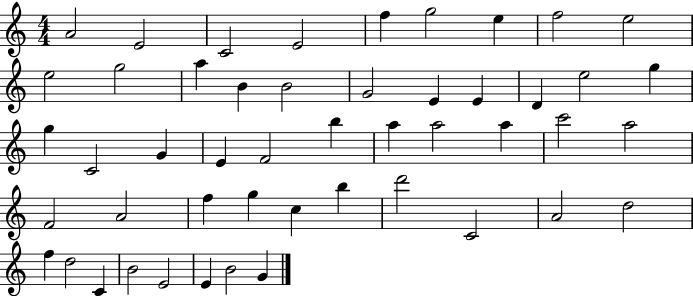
{
  \clef treble
  \numericTimeSignature
  \time 4/4
  \key c \major
  a'2 e'2 | c'2 e'2 | f''4 g''2 e''4 | f''2 e''2 | \break e''2 g''2 | a''4 b'4 b'2 | g'2 e'4 e'4 | d'4 e''2 g''4 | \break g''4 c'2 g'4 | e'4 f'2 b''4 | a''4 a''2 a''4 | c'''2 a''2 | \break f'2 a'2 | f''4 g''4 c''4 b''4 | d'''2 c'2 | a'2 d''2 | \break f''4 d''2 c'4 | b'2 e'2 | e'4 b'2 g'4 | \bar "|."
}